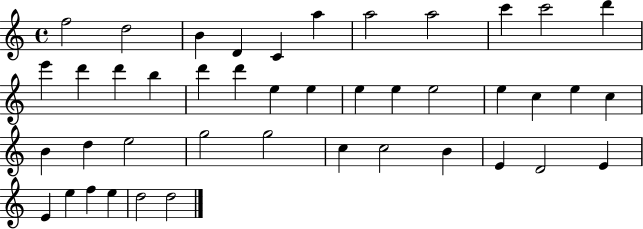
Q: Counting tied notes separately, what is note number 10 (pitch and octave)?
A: C6